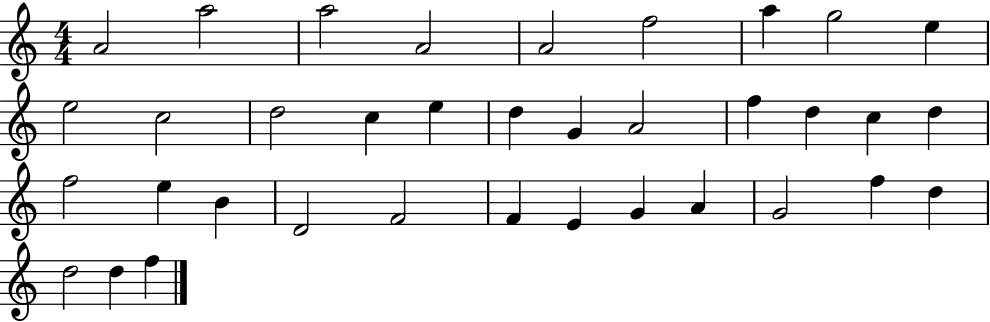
A4/h A5/h A5/h A4/h A4/h F5/h A5/q G5/h E5/q E5/h C5/h D5/h C5/q E5/q D5/q G4/q A4/h F5/q D5/q C5/q D5/q F5/h E5/q B4/q D4/h F4/h F4/q E4/q G4/q A4/q G4/h F5/q D5/q D5/h D5/q F5/q